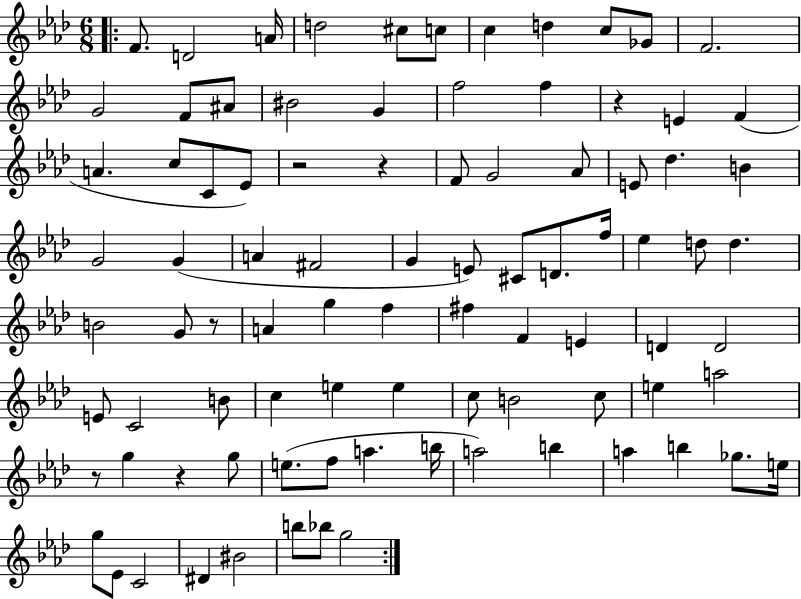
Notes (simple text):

F4/e. D4/h A4/s D5/h C#5/e C5/e C5/q D5/q C5/e Gb4/e F4/h. G4/h F4/e A#4/e B#4/h G4/q F5/h F5/q R/q E4/q F4/q A4/q. C5/e C4/e Eb4/e R/h R/q F4/e G4/h Ab4/e E4/e Db5/q. B4/q G4/h G4/q A4/q F#4/h G4/q E4/e C#4/e D4/e. F5/s Eb5/q D5/e D5/q. B4/h G4/e R/e A4/q G5/q F5/q F#5/q F4/q E4/q D4/q D4/h E4/e C4/h B4/e C5/q E5/q E5/q C5/e B4/h C5/e E5/q A5/h R/e G5/q R/q G5/e E5/e. F5/e A5/q. B5/s A5/h B5/q A5/q B5/q Gb5/e. E5/s G5/e Eb4/e C4/h D#4/q B#4/h B5/e Bb5/e G5/h